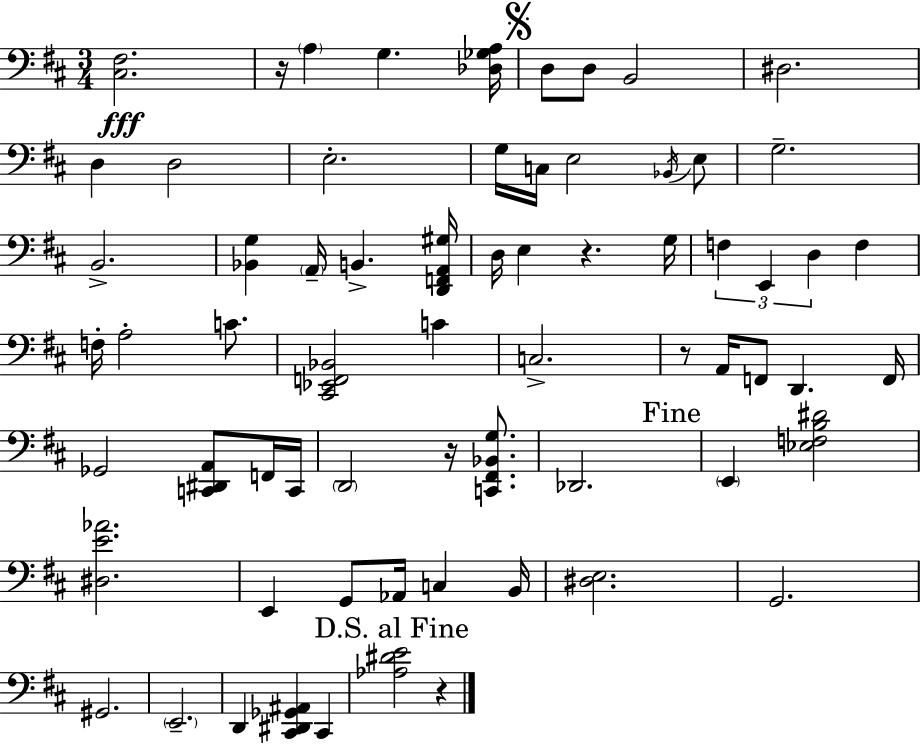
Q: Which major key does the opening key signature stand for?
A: D major